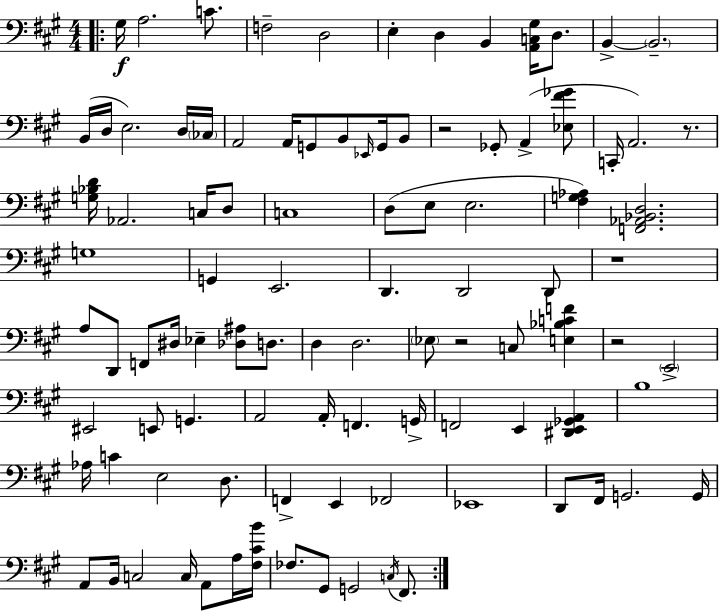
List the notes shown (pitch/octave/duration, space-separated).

G#3/s A3/h. C4/e. F3/h D3/h E3/q D3/q B2/q [A2,C3,G#3]/s D3/e. B2/q B2/h. B2/s D3/s E3/h. D3/s Cb3/s A2/h A2/s G2/e B2/e {Eb2/s} G2/s B2/e R/h Gb2/e A2/q [Eb3,F#4,Gb4]/e C2/s A2/h. R/e. [G3,Bb3,D4]/s Ab2/h. C3/s D3/e C3/w D3/e E3/e E3/h. [F#3,G3,Ab3]/q [F2,Ab2,Bb2,D3]/h. G3/w G2/q E2/h. D2/q. D2/h D2/e R/w A3/e D2/e F2/e D#3/s Eb3/q [Db3,A#3]/e D3/e. D3/q D3/h. Eb3/e R/h C3/e [E3,Bb3,C4,F4]/q R/h E2/h E#2/h E2/e G2/q. A2/h A2/s F2/q. G2/s F2/h E2/q [D#2,E2,Gb2,A2]/q B3/w Ab3/s C4/q E3/h D3/e. F2/q E2/q Fb2/h Eb2/w D2/e F#2/s G2/h. G2/s A2/e B2/s C3/h C3/s A2/e A3/s [F#3,C#4,B4]/s Fb3/e. G#2/e G2/h {C3/s} F#2/e.